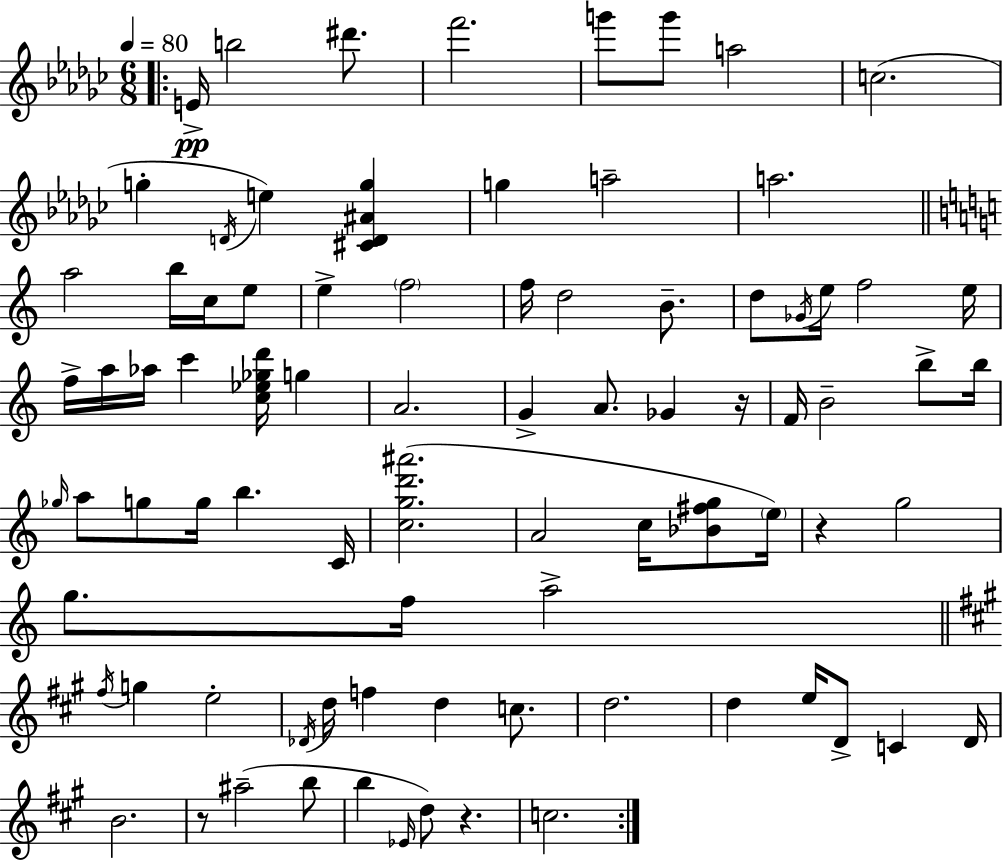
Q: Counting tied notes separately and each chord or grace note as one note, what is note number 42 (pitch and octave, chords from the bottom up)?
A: B5